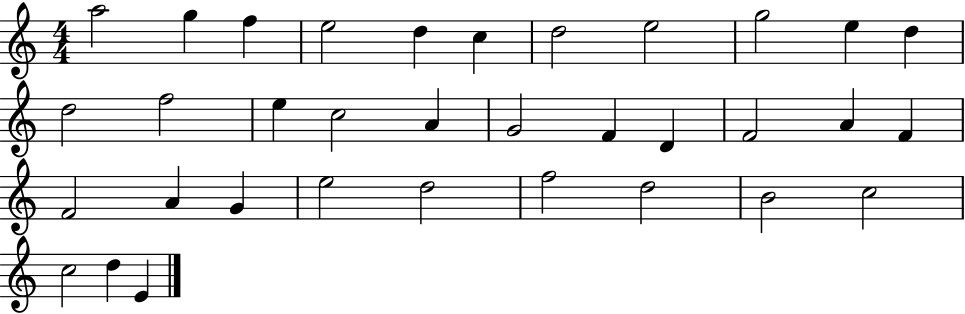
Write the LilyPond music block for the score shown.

{
  \clef treble
  \numericTimeSignature
  \time 4/4
  \key c \major
  a''2 g''4 f''4 | e''2 d''4 c''4 | d''2 e''2 | g''2 e''4 d''4 | \break d''2 f''2 | e''4 c''2 a'4 | g'2 f'4 d'4 | f'2 a'4 f'4 | \break f'2 a'4 g'4 | e''2 d''2 | f''2 d''2 | b'2 c''2 | \break c''2 d''4 e'4 | \bar "|."
}